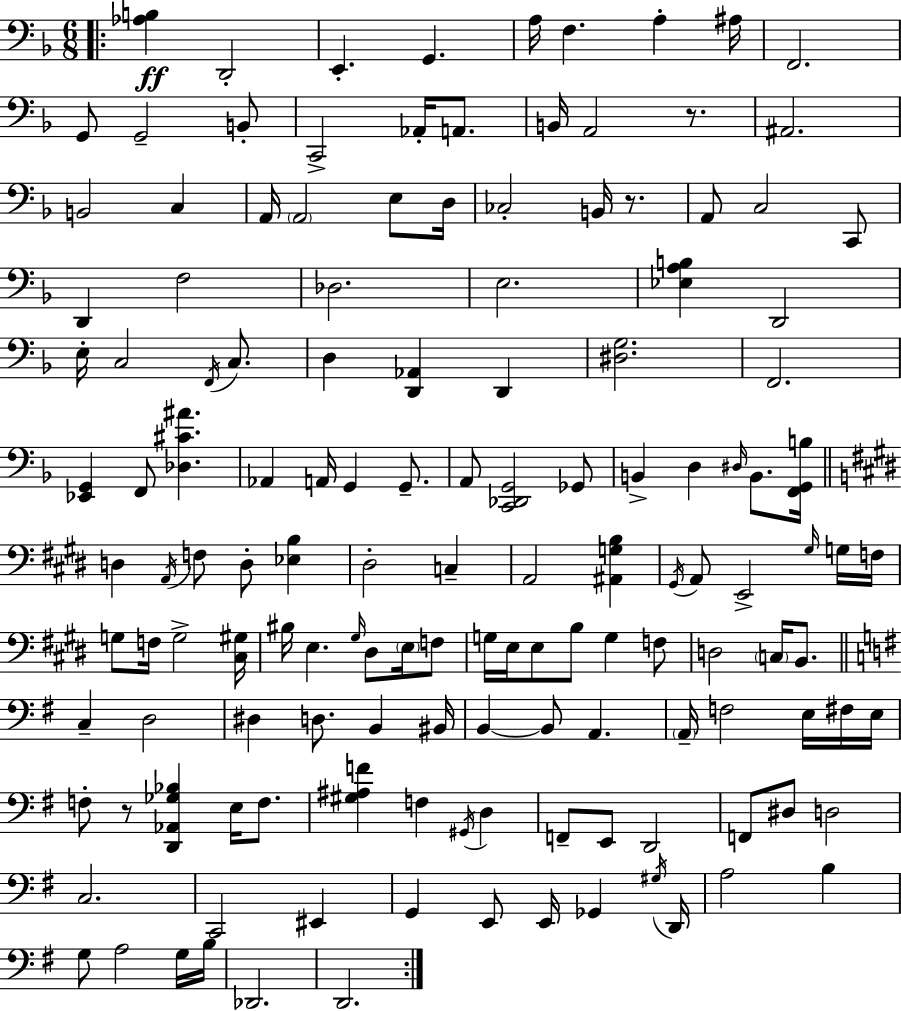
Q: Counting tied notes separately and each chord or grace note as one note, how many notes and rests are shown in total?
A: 141